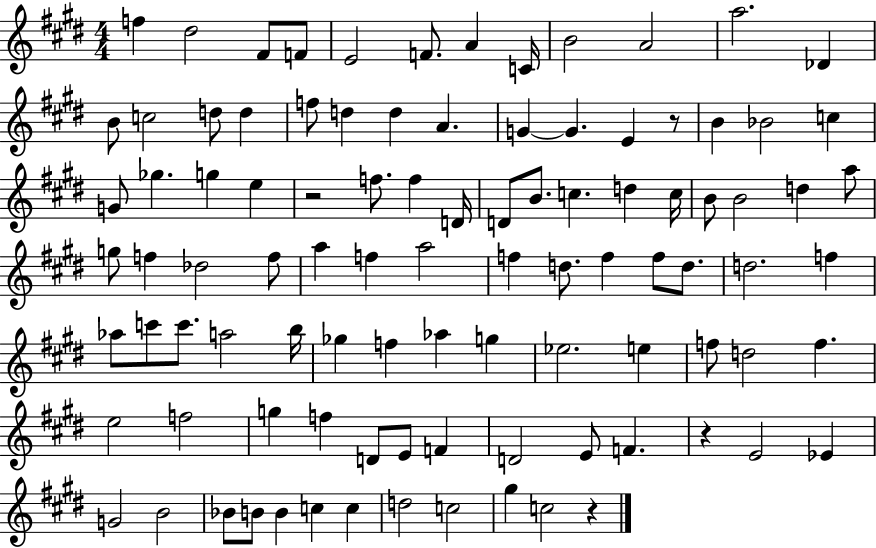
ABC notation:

X:1
T:
M:4/4
L:1/8
K:E
=f2 d4 ^F =F | E4 =F3/2 A2 =C/2 | B4 A4 | a6 _D2 |
B =c4 =d =d2 | =f =d2 =d2 A3 | =G2- =G3 E2 z | B2 _B4 =c2 |
=G _g3 =g2 e2 | z4 =f3/2 =f2 =D/2 | =D B3/2 =c3 =d2 =c/2 | B B4 =d2 a |
=g =f2 _d4 =f | a2 =f2 a4 | =f2 =d3/2 =f2 =f =d3/2 | =d6 =f2 |
_a =c' =c'3/2 =a4 b/2 | _g2 =f2 _a2 =g2 | _e6 =e2 | =f =d4 =f3 |
e4 =f4 | =g2 =f2 =D E =F2 | =D4 E =F3 | z2 E4 _E2 |
=G4 B4 | _B =B =B2 =c2 =c2 | =d4 =c4 | g2 =c4 z2 |]